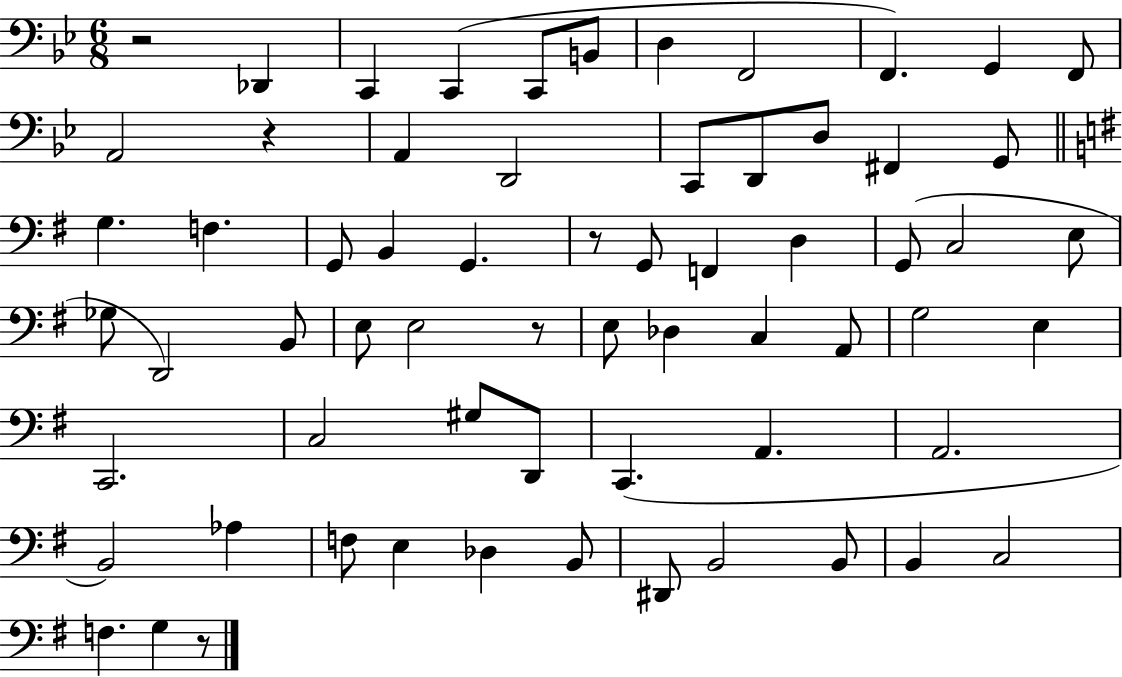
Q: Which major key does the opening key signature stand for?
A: Bb major